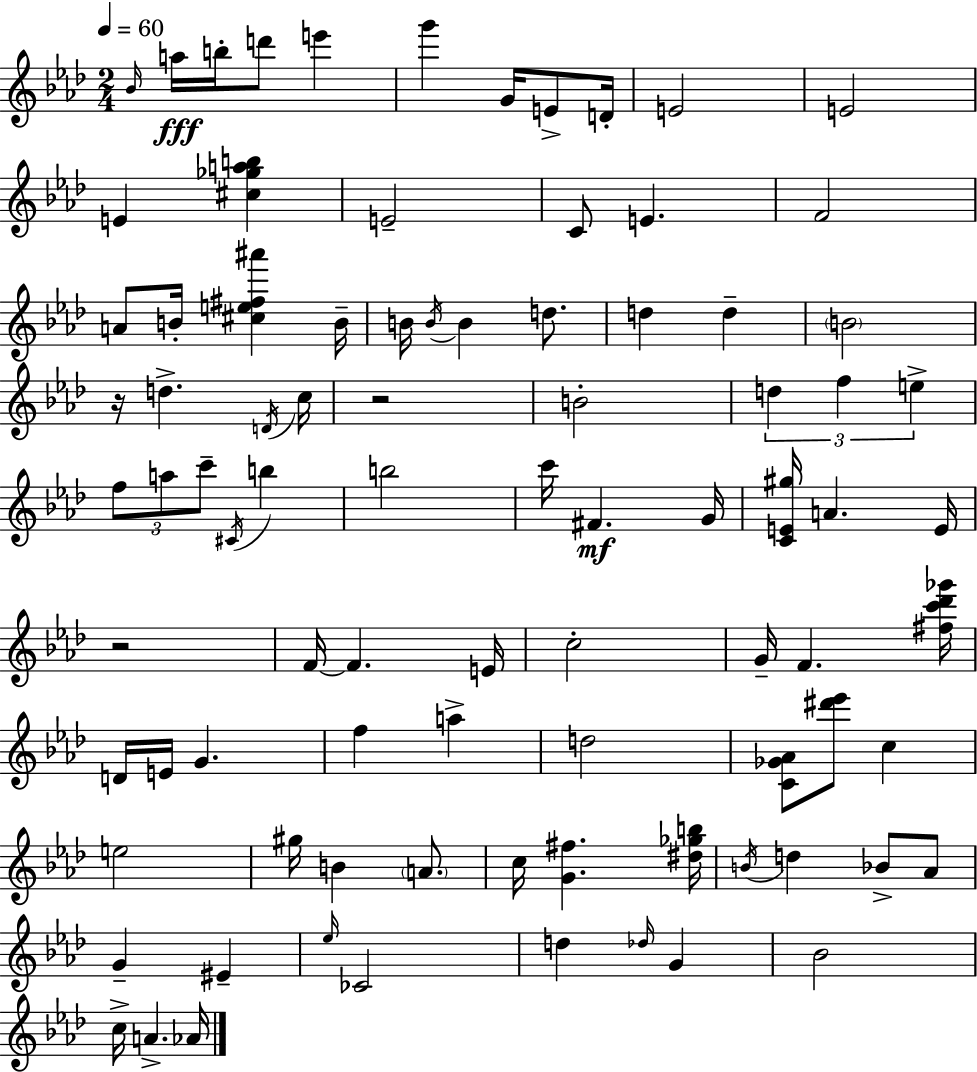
{
  \clef treble
  \numericTimeSignature
  \time 2/4
  \key f \minor
  \tempo 4 = 60
  \grace { bes'16 }\fff a''16 b''16-. d'''8 e'''4 | g'''4 g'16 e'8-> d'16-. | e'2 | e'2 | \break e'4 <cis'' ges'' a'' b''>4 | e'2-- | c'8 e'4. | f'2 | \break a'8 b'16-. <cis'' e'' fis'' ais'''>4 b'16-- | b'16 \acciaccatura { b'16 } b'4 d''8. | d''4 d''4-- | \parenthesize b'2 | \break r16 d''4.-> \acciaccatura { d'16 } c''16 | r2 | b'2-. | \tuplet 3/2 { d''4 f''4 e''4-> } | \break \tuplet 3/2 { f''8 a''8 c'''8-- } \acciaccatura { cis'16 } b''4 | b''2 | c'''16 fis'4.\mf g'16 | <c' e' gis''>16 a'4. e'16 | \break r2 | f'16~ f'4. e'16 | c''2-. | g'16-- f'4. <fis'' c''' des''' ges'''>16 | \break d'16 e'16 g'4. | f''4 a''4-> | d''2 | <c' ges' aes'>8 <dis''' ees'''>8 c''4 | \break e''2 | gis''16 b'4 \parenthesize a'8. | c''16 <g' fis''>4. <dis'' ges'' b''>16 | \acciaccatura { b'16 } d''4 bes'8-> aes'8 | \break g'4-- eis'4-- | \grace { ees''16 } ces'2 | d''4 \grace { des''16 } g'4 | bes'2 | \break c''16-> a'4.-> aes'16 | \bar "|."
}